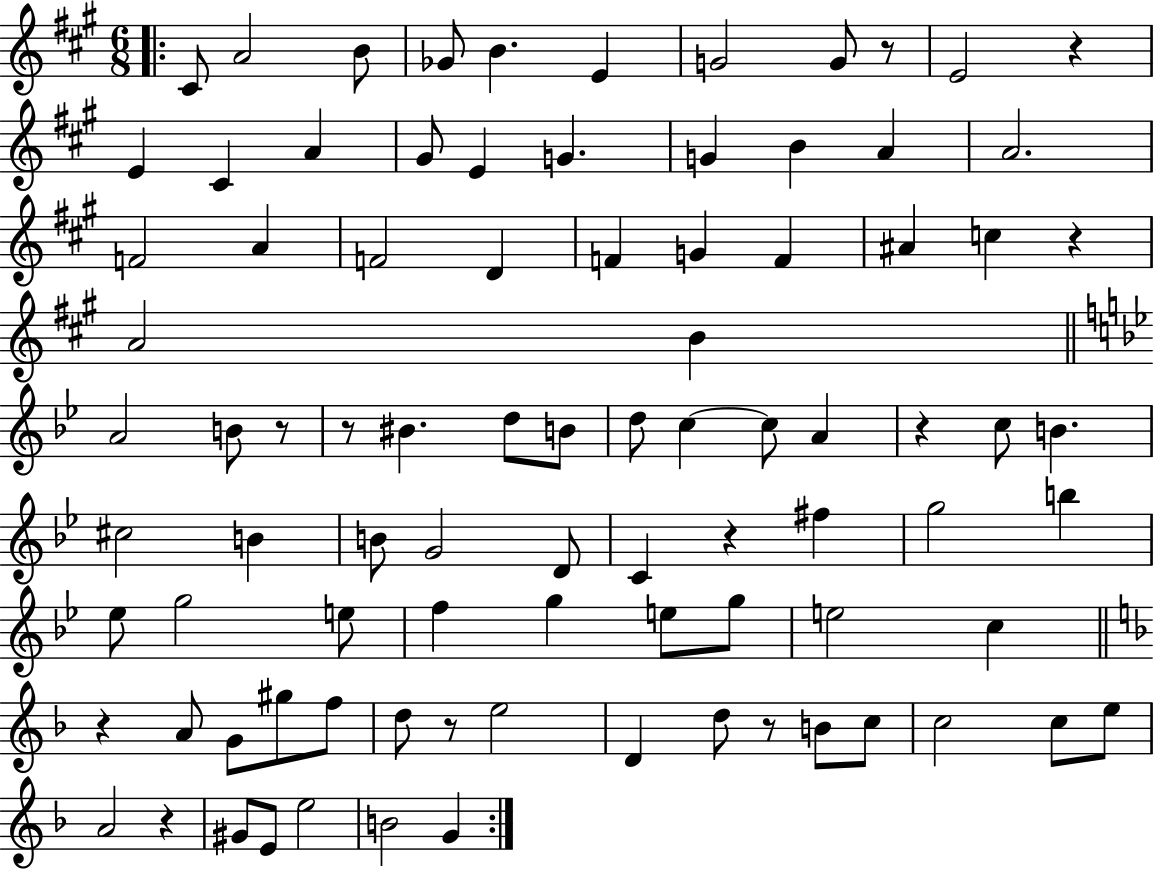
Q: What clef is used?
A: treble